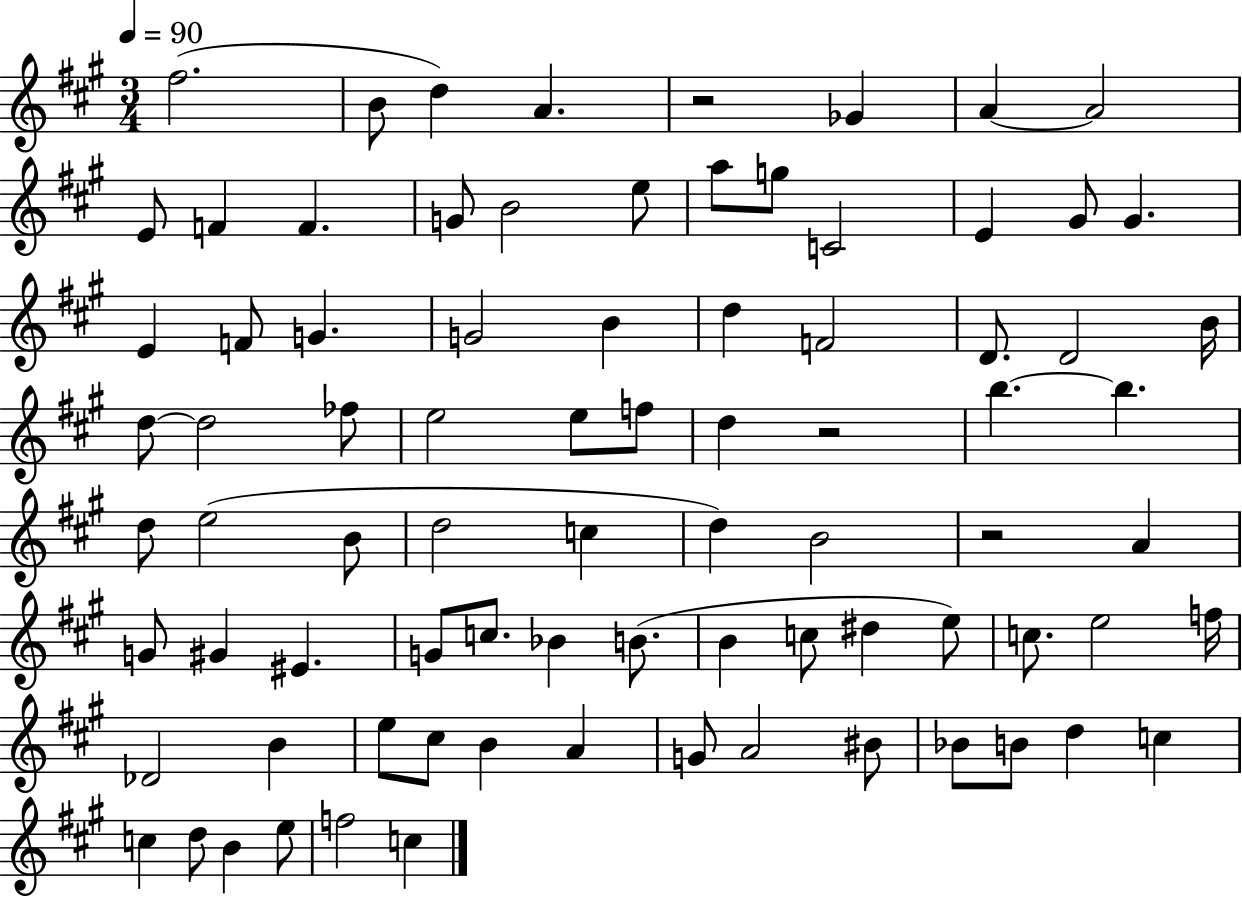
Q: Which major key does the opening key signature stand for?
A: A major